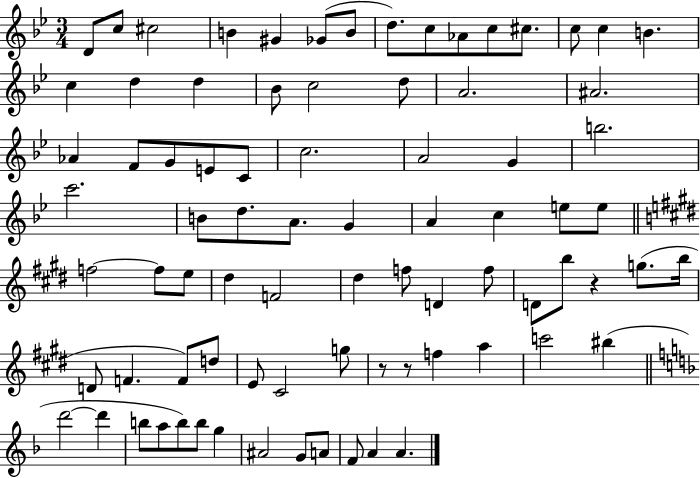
{
  \clef treble
  \numericTimeSignature
  \time 3/4
  \key bes \major
  d'8 c''8 cis''2 | b'4 gis'4 ges'8( b'8 | d''8.) c''8 aes'8 c''8 cis''8. | c''8 c''4 b'4. | \break c''4 d''4 d''4 | bes'8 c''2 d''8 | a'2. | ais'2. | \break aes'4 f'8 g'8 e'8 c'8 | c''2. | a'2 g'4 | b''2. | \break c'''2. | b'8 d''8. a'8. g'4 | a'4 c''4 e''8 e''8 | \bar "||" \break \key e \major f''2~ f''8 e''8 | dis''4 f'2 | dis''4 f''8 d'4 f''8 | d'8 b''8 r4 g''8.( b''16 | \break d'8 f'4. f'8) d''8 | e'8 cis'2 g''8 | r8 r8 f''4 a''4 | c'''2 bis''4( | \break \bar "||" \break \key d \minor d'''2~ d'''4 | b''8 a''8 b''8) b''8 g''4 | ais'2 g'8 a'8 | f'8 a'4 a'4. | \break \bar "|."
}